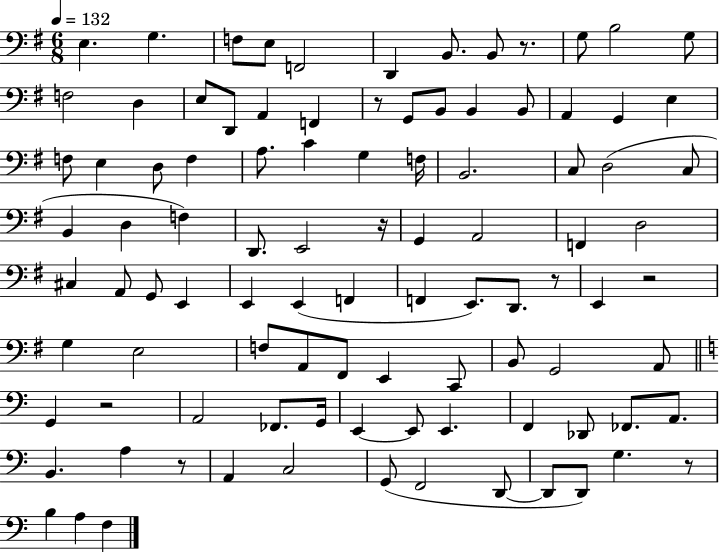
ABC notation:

X:1
T:
M:6/8
L:1/8
Q:1/4=132
K:G clef=bass
E,3 G,3 | =F, E, =F,,4 | D,,2 B,,3/2 B,, z3/2 | G, B,4 G, |
=F,4 D,2 | E, D,, A,,2 =F,,2 | z G,, B,, B,,2 B,, | A,,2 G,,2 E,2 |
=F, E,2 D, =F,2 | A,3/2 C2 G,2 =F,/2 | B,,6 | C, (D,4 C, |
B,,2 D,2 =F,2) | D,,3/2 E,,4 z/2 | G,,2 A,,4 | =F,,2 D,4 |
^C,2 A,, G,, E,,2 | E,,2 (E,,2 =F,,2 | =F,,2 E,,3/2) D,,3/2 z | E,,2 z4 |
G,2 E,4 | =F, A,, ^F,, E,,2 C,, | B,, G,,4 A,, ||
K:C clef=bass
G,,2 z4 | A,,4 _F,,3/2 G,,/2 | E,,2- E,, E,,3 | F,,2 _D,, _F,,3/2 A,,3/2 |
B,,3 A,2 z | A,,2 C,4 | (G,, F,,4 D,,- | D,, D,,) G,3 z |
B,2 A,2 F,2 |]